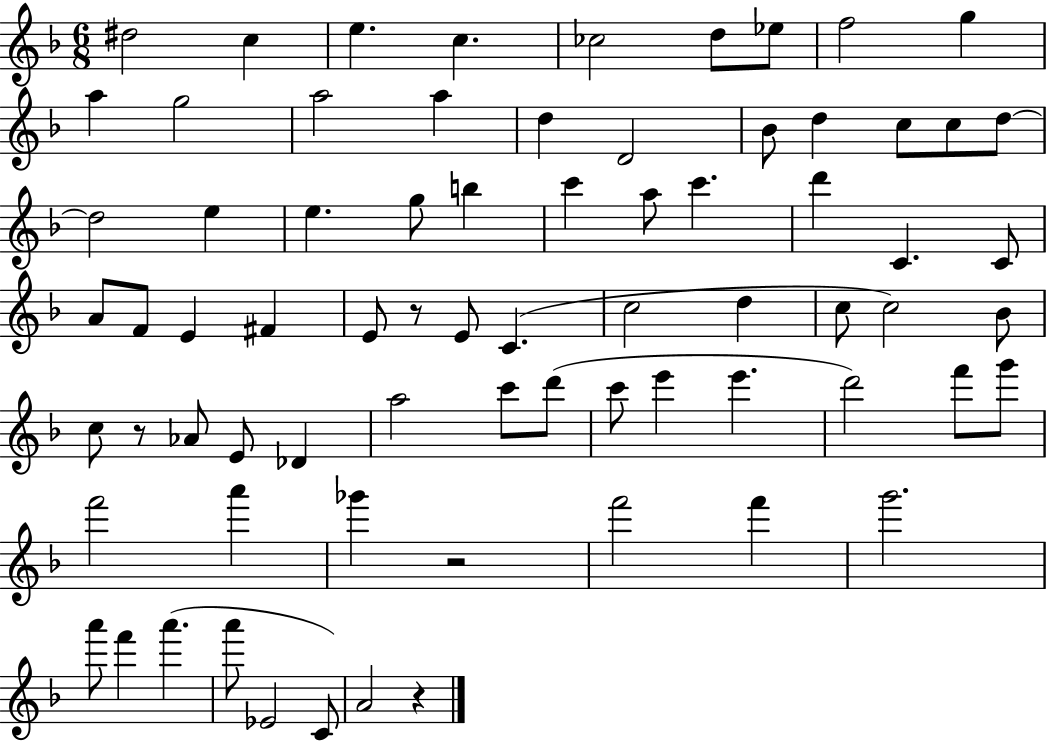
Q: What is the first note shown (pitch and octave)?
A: D#5